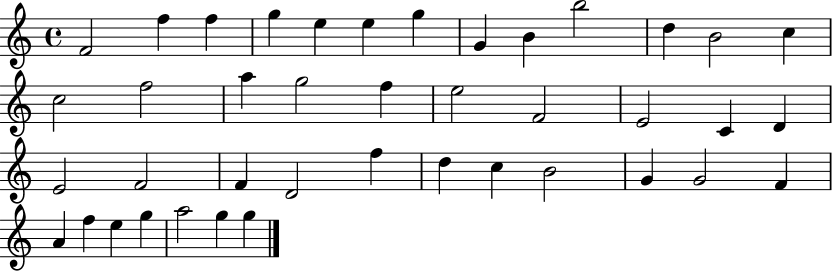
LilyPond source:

{
  \clef treble
  \time 4/4
  \defaultTimeSignature
  \key c \major
  f'2 f''4 f''4 | g''4 e''4 e''4 g''4 | g'4 b'4 b''2 | d''4 b'2 c''4 | \break c''2 f''2 | a''4 g''2 f''4 | e''2 f'2 | e'2 c'4 d'4 | \break e'2 f'2 | f'4 d'2 f''4 | d''4 c''4 b'2 | g'4 g'2 f'4 | \break a'4 f''4 e''4 g''4 | a''2 g''4 g''4 | \bar "|."
}